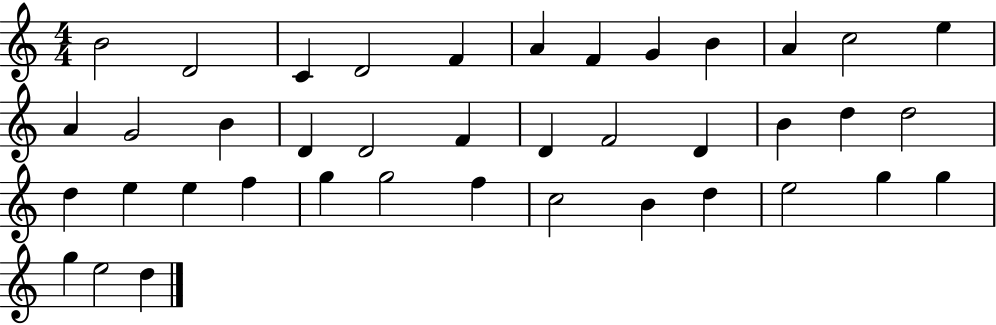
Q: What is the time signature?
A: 4/4